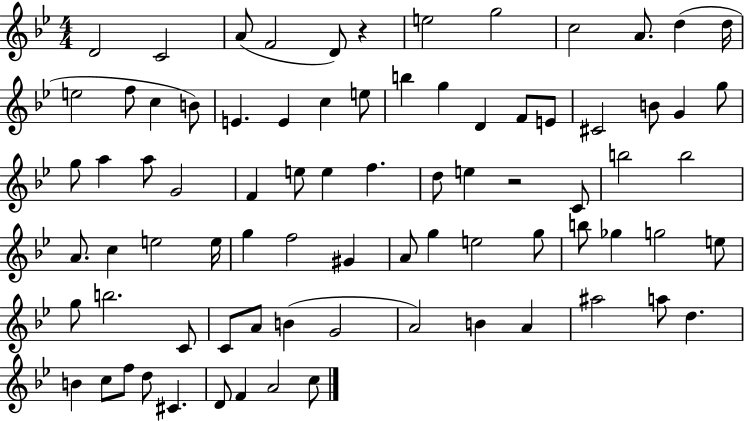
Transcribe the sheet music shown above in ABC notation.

X:1
T:
M:4/4
L:1/8
K:Bb
D4 C4 | (A F4 D) z2 | =e4 g4 | c4 A3/2 (d2 d/2 |
=e4 f c2 =B) | =E3 =E2 c2 =e | =b2 g2 D2 F =E | ^C4 =B G2 g |
g a2 a G4 | F2 =e =e2 f3 | d =e2 z4 C | =b4 =b4 |
A3/2 c2 =e4 =e/2 | g2 f4 ^G2 | A g2 =e4 g | =b _g2 =g4 =e |
g =b6 C | C A (=B2 G4 | A4) =B2 A2 | ^a4 =a d3 |
=B2 c f d ^C3 | D F2 A4 c |]